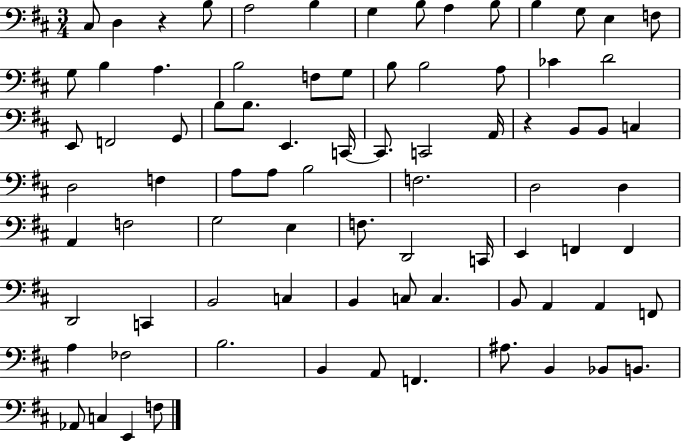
C#3/e D3/q R/q B3/e A3/h B3/q G3/q B3/e A3/q B3/e B3/q G3/e E3/q F3/e G3/e B3/q A3/q. B3/h F3/e G3/e B3/e B3/h A3/e Cb4/q D4/h E2/e F2/h G2/e B3/e B3/e. E2/q. C2/s C2/e. C2/h A2/s R/q B2/e B2/e C3/q D3/h F3/q A3/e A3/e B3/h F3/h. D3/h D3/q A2/q F3/h G3/h E3/q F3/e. D2/h C2/s E2/q F2/q F2/q D2/h C2/q B2/h C3/q B2/q C3/e C3/q. B2/e A2/q A2/q F2/e A3/q Fb3/h B3/h. B2/q A2/e F2/q. A#3/e. B2/q Bb2/e B2/e. Ab2/e C3/q E2/q F3/e